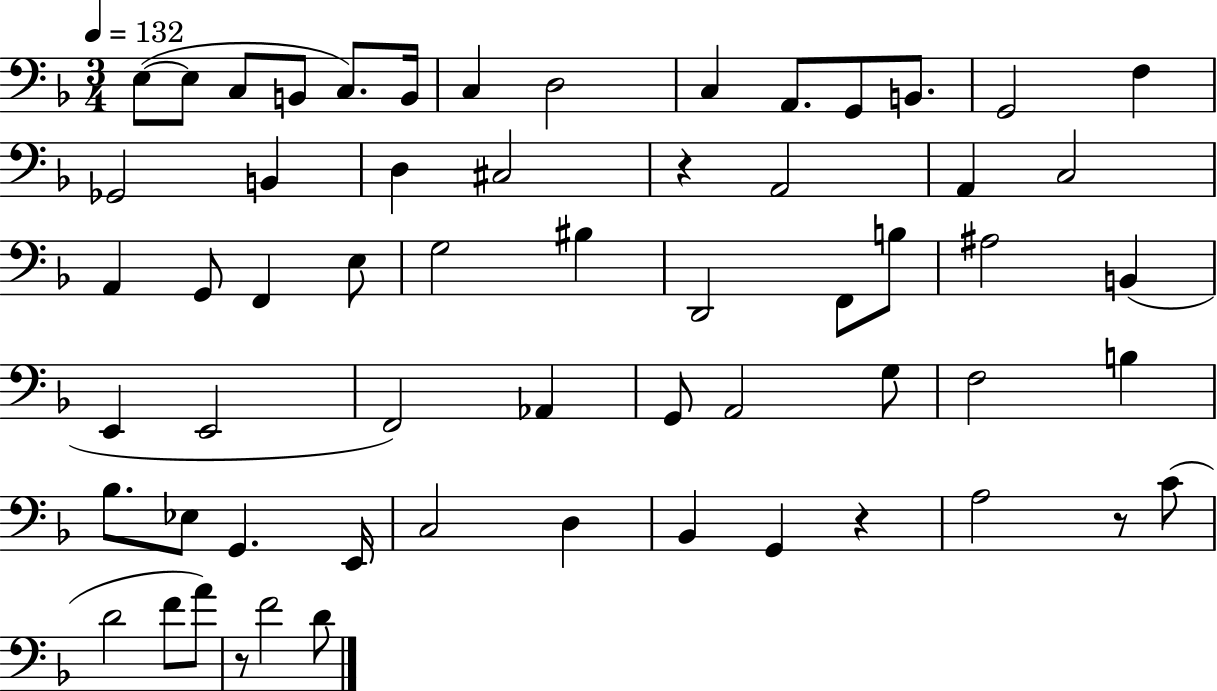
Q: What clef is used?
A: bass